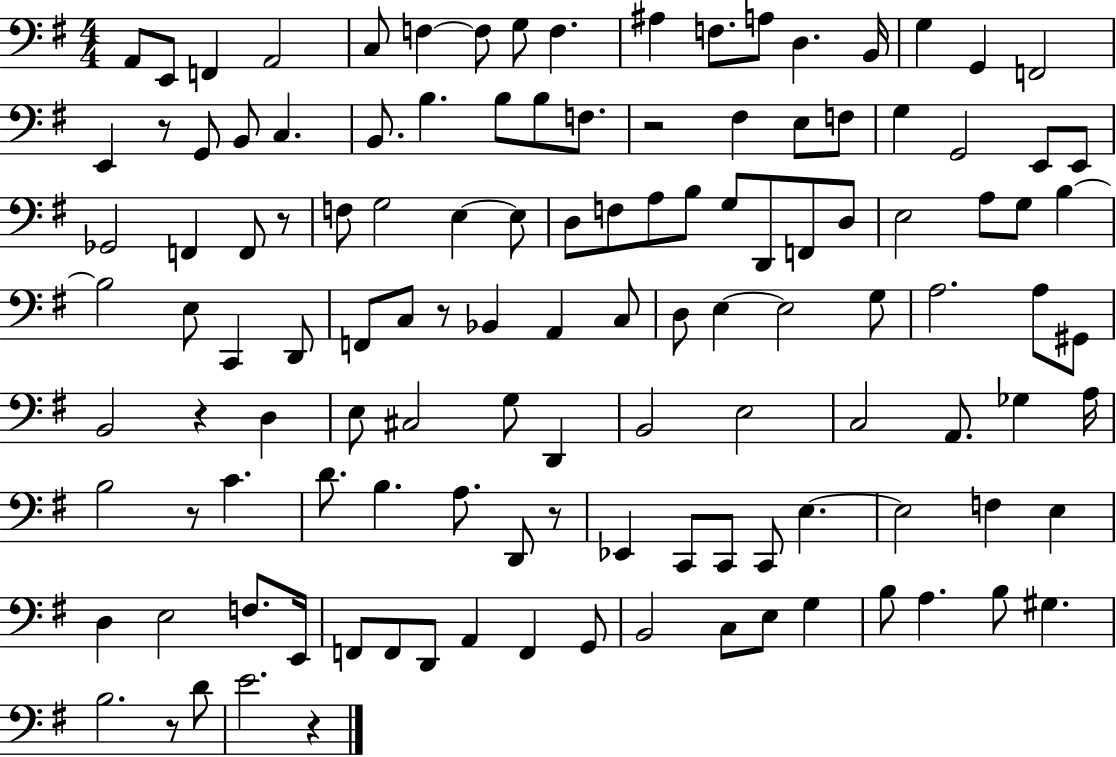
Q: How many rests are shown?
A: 9